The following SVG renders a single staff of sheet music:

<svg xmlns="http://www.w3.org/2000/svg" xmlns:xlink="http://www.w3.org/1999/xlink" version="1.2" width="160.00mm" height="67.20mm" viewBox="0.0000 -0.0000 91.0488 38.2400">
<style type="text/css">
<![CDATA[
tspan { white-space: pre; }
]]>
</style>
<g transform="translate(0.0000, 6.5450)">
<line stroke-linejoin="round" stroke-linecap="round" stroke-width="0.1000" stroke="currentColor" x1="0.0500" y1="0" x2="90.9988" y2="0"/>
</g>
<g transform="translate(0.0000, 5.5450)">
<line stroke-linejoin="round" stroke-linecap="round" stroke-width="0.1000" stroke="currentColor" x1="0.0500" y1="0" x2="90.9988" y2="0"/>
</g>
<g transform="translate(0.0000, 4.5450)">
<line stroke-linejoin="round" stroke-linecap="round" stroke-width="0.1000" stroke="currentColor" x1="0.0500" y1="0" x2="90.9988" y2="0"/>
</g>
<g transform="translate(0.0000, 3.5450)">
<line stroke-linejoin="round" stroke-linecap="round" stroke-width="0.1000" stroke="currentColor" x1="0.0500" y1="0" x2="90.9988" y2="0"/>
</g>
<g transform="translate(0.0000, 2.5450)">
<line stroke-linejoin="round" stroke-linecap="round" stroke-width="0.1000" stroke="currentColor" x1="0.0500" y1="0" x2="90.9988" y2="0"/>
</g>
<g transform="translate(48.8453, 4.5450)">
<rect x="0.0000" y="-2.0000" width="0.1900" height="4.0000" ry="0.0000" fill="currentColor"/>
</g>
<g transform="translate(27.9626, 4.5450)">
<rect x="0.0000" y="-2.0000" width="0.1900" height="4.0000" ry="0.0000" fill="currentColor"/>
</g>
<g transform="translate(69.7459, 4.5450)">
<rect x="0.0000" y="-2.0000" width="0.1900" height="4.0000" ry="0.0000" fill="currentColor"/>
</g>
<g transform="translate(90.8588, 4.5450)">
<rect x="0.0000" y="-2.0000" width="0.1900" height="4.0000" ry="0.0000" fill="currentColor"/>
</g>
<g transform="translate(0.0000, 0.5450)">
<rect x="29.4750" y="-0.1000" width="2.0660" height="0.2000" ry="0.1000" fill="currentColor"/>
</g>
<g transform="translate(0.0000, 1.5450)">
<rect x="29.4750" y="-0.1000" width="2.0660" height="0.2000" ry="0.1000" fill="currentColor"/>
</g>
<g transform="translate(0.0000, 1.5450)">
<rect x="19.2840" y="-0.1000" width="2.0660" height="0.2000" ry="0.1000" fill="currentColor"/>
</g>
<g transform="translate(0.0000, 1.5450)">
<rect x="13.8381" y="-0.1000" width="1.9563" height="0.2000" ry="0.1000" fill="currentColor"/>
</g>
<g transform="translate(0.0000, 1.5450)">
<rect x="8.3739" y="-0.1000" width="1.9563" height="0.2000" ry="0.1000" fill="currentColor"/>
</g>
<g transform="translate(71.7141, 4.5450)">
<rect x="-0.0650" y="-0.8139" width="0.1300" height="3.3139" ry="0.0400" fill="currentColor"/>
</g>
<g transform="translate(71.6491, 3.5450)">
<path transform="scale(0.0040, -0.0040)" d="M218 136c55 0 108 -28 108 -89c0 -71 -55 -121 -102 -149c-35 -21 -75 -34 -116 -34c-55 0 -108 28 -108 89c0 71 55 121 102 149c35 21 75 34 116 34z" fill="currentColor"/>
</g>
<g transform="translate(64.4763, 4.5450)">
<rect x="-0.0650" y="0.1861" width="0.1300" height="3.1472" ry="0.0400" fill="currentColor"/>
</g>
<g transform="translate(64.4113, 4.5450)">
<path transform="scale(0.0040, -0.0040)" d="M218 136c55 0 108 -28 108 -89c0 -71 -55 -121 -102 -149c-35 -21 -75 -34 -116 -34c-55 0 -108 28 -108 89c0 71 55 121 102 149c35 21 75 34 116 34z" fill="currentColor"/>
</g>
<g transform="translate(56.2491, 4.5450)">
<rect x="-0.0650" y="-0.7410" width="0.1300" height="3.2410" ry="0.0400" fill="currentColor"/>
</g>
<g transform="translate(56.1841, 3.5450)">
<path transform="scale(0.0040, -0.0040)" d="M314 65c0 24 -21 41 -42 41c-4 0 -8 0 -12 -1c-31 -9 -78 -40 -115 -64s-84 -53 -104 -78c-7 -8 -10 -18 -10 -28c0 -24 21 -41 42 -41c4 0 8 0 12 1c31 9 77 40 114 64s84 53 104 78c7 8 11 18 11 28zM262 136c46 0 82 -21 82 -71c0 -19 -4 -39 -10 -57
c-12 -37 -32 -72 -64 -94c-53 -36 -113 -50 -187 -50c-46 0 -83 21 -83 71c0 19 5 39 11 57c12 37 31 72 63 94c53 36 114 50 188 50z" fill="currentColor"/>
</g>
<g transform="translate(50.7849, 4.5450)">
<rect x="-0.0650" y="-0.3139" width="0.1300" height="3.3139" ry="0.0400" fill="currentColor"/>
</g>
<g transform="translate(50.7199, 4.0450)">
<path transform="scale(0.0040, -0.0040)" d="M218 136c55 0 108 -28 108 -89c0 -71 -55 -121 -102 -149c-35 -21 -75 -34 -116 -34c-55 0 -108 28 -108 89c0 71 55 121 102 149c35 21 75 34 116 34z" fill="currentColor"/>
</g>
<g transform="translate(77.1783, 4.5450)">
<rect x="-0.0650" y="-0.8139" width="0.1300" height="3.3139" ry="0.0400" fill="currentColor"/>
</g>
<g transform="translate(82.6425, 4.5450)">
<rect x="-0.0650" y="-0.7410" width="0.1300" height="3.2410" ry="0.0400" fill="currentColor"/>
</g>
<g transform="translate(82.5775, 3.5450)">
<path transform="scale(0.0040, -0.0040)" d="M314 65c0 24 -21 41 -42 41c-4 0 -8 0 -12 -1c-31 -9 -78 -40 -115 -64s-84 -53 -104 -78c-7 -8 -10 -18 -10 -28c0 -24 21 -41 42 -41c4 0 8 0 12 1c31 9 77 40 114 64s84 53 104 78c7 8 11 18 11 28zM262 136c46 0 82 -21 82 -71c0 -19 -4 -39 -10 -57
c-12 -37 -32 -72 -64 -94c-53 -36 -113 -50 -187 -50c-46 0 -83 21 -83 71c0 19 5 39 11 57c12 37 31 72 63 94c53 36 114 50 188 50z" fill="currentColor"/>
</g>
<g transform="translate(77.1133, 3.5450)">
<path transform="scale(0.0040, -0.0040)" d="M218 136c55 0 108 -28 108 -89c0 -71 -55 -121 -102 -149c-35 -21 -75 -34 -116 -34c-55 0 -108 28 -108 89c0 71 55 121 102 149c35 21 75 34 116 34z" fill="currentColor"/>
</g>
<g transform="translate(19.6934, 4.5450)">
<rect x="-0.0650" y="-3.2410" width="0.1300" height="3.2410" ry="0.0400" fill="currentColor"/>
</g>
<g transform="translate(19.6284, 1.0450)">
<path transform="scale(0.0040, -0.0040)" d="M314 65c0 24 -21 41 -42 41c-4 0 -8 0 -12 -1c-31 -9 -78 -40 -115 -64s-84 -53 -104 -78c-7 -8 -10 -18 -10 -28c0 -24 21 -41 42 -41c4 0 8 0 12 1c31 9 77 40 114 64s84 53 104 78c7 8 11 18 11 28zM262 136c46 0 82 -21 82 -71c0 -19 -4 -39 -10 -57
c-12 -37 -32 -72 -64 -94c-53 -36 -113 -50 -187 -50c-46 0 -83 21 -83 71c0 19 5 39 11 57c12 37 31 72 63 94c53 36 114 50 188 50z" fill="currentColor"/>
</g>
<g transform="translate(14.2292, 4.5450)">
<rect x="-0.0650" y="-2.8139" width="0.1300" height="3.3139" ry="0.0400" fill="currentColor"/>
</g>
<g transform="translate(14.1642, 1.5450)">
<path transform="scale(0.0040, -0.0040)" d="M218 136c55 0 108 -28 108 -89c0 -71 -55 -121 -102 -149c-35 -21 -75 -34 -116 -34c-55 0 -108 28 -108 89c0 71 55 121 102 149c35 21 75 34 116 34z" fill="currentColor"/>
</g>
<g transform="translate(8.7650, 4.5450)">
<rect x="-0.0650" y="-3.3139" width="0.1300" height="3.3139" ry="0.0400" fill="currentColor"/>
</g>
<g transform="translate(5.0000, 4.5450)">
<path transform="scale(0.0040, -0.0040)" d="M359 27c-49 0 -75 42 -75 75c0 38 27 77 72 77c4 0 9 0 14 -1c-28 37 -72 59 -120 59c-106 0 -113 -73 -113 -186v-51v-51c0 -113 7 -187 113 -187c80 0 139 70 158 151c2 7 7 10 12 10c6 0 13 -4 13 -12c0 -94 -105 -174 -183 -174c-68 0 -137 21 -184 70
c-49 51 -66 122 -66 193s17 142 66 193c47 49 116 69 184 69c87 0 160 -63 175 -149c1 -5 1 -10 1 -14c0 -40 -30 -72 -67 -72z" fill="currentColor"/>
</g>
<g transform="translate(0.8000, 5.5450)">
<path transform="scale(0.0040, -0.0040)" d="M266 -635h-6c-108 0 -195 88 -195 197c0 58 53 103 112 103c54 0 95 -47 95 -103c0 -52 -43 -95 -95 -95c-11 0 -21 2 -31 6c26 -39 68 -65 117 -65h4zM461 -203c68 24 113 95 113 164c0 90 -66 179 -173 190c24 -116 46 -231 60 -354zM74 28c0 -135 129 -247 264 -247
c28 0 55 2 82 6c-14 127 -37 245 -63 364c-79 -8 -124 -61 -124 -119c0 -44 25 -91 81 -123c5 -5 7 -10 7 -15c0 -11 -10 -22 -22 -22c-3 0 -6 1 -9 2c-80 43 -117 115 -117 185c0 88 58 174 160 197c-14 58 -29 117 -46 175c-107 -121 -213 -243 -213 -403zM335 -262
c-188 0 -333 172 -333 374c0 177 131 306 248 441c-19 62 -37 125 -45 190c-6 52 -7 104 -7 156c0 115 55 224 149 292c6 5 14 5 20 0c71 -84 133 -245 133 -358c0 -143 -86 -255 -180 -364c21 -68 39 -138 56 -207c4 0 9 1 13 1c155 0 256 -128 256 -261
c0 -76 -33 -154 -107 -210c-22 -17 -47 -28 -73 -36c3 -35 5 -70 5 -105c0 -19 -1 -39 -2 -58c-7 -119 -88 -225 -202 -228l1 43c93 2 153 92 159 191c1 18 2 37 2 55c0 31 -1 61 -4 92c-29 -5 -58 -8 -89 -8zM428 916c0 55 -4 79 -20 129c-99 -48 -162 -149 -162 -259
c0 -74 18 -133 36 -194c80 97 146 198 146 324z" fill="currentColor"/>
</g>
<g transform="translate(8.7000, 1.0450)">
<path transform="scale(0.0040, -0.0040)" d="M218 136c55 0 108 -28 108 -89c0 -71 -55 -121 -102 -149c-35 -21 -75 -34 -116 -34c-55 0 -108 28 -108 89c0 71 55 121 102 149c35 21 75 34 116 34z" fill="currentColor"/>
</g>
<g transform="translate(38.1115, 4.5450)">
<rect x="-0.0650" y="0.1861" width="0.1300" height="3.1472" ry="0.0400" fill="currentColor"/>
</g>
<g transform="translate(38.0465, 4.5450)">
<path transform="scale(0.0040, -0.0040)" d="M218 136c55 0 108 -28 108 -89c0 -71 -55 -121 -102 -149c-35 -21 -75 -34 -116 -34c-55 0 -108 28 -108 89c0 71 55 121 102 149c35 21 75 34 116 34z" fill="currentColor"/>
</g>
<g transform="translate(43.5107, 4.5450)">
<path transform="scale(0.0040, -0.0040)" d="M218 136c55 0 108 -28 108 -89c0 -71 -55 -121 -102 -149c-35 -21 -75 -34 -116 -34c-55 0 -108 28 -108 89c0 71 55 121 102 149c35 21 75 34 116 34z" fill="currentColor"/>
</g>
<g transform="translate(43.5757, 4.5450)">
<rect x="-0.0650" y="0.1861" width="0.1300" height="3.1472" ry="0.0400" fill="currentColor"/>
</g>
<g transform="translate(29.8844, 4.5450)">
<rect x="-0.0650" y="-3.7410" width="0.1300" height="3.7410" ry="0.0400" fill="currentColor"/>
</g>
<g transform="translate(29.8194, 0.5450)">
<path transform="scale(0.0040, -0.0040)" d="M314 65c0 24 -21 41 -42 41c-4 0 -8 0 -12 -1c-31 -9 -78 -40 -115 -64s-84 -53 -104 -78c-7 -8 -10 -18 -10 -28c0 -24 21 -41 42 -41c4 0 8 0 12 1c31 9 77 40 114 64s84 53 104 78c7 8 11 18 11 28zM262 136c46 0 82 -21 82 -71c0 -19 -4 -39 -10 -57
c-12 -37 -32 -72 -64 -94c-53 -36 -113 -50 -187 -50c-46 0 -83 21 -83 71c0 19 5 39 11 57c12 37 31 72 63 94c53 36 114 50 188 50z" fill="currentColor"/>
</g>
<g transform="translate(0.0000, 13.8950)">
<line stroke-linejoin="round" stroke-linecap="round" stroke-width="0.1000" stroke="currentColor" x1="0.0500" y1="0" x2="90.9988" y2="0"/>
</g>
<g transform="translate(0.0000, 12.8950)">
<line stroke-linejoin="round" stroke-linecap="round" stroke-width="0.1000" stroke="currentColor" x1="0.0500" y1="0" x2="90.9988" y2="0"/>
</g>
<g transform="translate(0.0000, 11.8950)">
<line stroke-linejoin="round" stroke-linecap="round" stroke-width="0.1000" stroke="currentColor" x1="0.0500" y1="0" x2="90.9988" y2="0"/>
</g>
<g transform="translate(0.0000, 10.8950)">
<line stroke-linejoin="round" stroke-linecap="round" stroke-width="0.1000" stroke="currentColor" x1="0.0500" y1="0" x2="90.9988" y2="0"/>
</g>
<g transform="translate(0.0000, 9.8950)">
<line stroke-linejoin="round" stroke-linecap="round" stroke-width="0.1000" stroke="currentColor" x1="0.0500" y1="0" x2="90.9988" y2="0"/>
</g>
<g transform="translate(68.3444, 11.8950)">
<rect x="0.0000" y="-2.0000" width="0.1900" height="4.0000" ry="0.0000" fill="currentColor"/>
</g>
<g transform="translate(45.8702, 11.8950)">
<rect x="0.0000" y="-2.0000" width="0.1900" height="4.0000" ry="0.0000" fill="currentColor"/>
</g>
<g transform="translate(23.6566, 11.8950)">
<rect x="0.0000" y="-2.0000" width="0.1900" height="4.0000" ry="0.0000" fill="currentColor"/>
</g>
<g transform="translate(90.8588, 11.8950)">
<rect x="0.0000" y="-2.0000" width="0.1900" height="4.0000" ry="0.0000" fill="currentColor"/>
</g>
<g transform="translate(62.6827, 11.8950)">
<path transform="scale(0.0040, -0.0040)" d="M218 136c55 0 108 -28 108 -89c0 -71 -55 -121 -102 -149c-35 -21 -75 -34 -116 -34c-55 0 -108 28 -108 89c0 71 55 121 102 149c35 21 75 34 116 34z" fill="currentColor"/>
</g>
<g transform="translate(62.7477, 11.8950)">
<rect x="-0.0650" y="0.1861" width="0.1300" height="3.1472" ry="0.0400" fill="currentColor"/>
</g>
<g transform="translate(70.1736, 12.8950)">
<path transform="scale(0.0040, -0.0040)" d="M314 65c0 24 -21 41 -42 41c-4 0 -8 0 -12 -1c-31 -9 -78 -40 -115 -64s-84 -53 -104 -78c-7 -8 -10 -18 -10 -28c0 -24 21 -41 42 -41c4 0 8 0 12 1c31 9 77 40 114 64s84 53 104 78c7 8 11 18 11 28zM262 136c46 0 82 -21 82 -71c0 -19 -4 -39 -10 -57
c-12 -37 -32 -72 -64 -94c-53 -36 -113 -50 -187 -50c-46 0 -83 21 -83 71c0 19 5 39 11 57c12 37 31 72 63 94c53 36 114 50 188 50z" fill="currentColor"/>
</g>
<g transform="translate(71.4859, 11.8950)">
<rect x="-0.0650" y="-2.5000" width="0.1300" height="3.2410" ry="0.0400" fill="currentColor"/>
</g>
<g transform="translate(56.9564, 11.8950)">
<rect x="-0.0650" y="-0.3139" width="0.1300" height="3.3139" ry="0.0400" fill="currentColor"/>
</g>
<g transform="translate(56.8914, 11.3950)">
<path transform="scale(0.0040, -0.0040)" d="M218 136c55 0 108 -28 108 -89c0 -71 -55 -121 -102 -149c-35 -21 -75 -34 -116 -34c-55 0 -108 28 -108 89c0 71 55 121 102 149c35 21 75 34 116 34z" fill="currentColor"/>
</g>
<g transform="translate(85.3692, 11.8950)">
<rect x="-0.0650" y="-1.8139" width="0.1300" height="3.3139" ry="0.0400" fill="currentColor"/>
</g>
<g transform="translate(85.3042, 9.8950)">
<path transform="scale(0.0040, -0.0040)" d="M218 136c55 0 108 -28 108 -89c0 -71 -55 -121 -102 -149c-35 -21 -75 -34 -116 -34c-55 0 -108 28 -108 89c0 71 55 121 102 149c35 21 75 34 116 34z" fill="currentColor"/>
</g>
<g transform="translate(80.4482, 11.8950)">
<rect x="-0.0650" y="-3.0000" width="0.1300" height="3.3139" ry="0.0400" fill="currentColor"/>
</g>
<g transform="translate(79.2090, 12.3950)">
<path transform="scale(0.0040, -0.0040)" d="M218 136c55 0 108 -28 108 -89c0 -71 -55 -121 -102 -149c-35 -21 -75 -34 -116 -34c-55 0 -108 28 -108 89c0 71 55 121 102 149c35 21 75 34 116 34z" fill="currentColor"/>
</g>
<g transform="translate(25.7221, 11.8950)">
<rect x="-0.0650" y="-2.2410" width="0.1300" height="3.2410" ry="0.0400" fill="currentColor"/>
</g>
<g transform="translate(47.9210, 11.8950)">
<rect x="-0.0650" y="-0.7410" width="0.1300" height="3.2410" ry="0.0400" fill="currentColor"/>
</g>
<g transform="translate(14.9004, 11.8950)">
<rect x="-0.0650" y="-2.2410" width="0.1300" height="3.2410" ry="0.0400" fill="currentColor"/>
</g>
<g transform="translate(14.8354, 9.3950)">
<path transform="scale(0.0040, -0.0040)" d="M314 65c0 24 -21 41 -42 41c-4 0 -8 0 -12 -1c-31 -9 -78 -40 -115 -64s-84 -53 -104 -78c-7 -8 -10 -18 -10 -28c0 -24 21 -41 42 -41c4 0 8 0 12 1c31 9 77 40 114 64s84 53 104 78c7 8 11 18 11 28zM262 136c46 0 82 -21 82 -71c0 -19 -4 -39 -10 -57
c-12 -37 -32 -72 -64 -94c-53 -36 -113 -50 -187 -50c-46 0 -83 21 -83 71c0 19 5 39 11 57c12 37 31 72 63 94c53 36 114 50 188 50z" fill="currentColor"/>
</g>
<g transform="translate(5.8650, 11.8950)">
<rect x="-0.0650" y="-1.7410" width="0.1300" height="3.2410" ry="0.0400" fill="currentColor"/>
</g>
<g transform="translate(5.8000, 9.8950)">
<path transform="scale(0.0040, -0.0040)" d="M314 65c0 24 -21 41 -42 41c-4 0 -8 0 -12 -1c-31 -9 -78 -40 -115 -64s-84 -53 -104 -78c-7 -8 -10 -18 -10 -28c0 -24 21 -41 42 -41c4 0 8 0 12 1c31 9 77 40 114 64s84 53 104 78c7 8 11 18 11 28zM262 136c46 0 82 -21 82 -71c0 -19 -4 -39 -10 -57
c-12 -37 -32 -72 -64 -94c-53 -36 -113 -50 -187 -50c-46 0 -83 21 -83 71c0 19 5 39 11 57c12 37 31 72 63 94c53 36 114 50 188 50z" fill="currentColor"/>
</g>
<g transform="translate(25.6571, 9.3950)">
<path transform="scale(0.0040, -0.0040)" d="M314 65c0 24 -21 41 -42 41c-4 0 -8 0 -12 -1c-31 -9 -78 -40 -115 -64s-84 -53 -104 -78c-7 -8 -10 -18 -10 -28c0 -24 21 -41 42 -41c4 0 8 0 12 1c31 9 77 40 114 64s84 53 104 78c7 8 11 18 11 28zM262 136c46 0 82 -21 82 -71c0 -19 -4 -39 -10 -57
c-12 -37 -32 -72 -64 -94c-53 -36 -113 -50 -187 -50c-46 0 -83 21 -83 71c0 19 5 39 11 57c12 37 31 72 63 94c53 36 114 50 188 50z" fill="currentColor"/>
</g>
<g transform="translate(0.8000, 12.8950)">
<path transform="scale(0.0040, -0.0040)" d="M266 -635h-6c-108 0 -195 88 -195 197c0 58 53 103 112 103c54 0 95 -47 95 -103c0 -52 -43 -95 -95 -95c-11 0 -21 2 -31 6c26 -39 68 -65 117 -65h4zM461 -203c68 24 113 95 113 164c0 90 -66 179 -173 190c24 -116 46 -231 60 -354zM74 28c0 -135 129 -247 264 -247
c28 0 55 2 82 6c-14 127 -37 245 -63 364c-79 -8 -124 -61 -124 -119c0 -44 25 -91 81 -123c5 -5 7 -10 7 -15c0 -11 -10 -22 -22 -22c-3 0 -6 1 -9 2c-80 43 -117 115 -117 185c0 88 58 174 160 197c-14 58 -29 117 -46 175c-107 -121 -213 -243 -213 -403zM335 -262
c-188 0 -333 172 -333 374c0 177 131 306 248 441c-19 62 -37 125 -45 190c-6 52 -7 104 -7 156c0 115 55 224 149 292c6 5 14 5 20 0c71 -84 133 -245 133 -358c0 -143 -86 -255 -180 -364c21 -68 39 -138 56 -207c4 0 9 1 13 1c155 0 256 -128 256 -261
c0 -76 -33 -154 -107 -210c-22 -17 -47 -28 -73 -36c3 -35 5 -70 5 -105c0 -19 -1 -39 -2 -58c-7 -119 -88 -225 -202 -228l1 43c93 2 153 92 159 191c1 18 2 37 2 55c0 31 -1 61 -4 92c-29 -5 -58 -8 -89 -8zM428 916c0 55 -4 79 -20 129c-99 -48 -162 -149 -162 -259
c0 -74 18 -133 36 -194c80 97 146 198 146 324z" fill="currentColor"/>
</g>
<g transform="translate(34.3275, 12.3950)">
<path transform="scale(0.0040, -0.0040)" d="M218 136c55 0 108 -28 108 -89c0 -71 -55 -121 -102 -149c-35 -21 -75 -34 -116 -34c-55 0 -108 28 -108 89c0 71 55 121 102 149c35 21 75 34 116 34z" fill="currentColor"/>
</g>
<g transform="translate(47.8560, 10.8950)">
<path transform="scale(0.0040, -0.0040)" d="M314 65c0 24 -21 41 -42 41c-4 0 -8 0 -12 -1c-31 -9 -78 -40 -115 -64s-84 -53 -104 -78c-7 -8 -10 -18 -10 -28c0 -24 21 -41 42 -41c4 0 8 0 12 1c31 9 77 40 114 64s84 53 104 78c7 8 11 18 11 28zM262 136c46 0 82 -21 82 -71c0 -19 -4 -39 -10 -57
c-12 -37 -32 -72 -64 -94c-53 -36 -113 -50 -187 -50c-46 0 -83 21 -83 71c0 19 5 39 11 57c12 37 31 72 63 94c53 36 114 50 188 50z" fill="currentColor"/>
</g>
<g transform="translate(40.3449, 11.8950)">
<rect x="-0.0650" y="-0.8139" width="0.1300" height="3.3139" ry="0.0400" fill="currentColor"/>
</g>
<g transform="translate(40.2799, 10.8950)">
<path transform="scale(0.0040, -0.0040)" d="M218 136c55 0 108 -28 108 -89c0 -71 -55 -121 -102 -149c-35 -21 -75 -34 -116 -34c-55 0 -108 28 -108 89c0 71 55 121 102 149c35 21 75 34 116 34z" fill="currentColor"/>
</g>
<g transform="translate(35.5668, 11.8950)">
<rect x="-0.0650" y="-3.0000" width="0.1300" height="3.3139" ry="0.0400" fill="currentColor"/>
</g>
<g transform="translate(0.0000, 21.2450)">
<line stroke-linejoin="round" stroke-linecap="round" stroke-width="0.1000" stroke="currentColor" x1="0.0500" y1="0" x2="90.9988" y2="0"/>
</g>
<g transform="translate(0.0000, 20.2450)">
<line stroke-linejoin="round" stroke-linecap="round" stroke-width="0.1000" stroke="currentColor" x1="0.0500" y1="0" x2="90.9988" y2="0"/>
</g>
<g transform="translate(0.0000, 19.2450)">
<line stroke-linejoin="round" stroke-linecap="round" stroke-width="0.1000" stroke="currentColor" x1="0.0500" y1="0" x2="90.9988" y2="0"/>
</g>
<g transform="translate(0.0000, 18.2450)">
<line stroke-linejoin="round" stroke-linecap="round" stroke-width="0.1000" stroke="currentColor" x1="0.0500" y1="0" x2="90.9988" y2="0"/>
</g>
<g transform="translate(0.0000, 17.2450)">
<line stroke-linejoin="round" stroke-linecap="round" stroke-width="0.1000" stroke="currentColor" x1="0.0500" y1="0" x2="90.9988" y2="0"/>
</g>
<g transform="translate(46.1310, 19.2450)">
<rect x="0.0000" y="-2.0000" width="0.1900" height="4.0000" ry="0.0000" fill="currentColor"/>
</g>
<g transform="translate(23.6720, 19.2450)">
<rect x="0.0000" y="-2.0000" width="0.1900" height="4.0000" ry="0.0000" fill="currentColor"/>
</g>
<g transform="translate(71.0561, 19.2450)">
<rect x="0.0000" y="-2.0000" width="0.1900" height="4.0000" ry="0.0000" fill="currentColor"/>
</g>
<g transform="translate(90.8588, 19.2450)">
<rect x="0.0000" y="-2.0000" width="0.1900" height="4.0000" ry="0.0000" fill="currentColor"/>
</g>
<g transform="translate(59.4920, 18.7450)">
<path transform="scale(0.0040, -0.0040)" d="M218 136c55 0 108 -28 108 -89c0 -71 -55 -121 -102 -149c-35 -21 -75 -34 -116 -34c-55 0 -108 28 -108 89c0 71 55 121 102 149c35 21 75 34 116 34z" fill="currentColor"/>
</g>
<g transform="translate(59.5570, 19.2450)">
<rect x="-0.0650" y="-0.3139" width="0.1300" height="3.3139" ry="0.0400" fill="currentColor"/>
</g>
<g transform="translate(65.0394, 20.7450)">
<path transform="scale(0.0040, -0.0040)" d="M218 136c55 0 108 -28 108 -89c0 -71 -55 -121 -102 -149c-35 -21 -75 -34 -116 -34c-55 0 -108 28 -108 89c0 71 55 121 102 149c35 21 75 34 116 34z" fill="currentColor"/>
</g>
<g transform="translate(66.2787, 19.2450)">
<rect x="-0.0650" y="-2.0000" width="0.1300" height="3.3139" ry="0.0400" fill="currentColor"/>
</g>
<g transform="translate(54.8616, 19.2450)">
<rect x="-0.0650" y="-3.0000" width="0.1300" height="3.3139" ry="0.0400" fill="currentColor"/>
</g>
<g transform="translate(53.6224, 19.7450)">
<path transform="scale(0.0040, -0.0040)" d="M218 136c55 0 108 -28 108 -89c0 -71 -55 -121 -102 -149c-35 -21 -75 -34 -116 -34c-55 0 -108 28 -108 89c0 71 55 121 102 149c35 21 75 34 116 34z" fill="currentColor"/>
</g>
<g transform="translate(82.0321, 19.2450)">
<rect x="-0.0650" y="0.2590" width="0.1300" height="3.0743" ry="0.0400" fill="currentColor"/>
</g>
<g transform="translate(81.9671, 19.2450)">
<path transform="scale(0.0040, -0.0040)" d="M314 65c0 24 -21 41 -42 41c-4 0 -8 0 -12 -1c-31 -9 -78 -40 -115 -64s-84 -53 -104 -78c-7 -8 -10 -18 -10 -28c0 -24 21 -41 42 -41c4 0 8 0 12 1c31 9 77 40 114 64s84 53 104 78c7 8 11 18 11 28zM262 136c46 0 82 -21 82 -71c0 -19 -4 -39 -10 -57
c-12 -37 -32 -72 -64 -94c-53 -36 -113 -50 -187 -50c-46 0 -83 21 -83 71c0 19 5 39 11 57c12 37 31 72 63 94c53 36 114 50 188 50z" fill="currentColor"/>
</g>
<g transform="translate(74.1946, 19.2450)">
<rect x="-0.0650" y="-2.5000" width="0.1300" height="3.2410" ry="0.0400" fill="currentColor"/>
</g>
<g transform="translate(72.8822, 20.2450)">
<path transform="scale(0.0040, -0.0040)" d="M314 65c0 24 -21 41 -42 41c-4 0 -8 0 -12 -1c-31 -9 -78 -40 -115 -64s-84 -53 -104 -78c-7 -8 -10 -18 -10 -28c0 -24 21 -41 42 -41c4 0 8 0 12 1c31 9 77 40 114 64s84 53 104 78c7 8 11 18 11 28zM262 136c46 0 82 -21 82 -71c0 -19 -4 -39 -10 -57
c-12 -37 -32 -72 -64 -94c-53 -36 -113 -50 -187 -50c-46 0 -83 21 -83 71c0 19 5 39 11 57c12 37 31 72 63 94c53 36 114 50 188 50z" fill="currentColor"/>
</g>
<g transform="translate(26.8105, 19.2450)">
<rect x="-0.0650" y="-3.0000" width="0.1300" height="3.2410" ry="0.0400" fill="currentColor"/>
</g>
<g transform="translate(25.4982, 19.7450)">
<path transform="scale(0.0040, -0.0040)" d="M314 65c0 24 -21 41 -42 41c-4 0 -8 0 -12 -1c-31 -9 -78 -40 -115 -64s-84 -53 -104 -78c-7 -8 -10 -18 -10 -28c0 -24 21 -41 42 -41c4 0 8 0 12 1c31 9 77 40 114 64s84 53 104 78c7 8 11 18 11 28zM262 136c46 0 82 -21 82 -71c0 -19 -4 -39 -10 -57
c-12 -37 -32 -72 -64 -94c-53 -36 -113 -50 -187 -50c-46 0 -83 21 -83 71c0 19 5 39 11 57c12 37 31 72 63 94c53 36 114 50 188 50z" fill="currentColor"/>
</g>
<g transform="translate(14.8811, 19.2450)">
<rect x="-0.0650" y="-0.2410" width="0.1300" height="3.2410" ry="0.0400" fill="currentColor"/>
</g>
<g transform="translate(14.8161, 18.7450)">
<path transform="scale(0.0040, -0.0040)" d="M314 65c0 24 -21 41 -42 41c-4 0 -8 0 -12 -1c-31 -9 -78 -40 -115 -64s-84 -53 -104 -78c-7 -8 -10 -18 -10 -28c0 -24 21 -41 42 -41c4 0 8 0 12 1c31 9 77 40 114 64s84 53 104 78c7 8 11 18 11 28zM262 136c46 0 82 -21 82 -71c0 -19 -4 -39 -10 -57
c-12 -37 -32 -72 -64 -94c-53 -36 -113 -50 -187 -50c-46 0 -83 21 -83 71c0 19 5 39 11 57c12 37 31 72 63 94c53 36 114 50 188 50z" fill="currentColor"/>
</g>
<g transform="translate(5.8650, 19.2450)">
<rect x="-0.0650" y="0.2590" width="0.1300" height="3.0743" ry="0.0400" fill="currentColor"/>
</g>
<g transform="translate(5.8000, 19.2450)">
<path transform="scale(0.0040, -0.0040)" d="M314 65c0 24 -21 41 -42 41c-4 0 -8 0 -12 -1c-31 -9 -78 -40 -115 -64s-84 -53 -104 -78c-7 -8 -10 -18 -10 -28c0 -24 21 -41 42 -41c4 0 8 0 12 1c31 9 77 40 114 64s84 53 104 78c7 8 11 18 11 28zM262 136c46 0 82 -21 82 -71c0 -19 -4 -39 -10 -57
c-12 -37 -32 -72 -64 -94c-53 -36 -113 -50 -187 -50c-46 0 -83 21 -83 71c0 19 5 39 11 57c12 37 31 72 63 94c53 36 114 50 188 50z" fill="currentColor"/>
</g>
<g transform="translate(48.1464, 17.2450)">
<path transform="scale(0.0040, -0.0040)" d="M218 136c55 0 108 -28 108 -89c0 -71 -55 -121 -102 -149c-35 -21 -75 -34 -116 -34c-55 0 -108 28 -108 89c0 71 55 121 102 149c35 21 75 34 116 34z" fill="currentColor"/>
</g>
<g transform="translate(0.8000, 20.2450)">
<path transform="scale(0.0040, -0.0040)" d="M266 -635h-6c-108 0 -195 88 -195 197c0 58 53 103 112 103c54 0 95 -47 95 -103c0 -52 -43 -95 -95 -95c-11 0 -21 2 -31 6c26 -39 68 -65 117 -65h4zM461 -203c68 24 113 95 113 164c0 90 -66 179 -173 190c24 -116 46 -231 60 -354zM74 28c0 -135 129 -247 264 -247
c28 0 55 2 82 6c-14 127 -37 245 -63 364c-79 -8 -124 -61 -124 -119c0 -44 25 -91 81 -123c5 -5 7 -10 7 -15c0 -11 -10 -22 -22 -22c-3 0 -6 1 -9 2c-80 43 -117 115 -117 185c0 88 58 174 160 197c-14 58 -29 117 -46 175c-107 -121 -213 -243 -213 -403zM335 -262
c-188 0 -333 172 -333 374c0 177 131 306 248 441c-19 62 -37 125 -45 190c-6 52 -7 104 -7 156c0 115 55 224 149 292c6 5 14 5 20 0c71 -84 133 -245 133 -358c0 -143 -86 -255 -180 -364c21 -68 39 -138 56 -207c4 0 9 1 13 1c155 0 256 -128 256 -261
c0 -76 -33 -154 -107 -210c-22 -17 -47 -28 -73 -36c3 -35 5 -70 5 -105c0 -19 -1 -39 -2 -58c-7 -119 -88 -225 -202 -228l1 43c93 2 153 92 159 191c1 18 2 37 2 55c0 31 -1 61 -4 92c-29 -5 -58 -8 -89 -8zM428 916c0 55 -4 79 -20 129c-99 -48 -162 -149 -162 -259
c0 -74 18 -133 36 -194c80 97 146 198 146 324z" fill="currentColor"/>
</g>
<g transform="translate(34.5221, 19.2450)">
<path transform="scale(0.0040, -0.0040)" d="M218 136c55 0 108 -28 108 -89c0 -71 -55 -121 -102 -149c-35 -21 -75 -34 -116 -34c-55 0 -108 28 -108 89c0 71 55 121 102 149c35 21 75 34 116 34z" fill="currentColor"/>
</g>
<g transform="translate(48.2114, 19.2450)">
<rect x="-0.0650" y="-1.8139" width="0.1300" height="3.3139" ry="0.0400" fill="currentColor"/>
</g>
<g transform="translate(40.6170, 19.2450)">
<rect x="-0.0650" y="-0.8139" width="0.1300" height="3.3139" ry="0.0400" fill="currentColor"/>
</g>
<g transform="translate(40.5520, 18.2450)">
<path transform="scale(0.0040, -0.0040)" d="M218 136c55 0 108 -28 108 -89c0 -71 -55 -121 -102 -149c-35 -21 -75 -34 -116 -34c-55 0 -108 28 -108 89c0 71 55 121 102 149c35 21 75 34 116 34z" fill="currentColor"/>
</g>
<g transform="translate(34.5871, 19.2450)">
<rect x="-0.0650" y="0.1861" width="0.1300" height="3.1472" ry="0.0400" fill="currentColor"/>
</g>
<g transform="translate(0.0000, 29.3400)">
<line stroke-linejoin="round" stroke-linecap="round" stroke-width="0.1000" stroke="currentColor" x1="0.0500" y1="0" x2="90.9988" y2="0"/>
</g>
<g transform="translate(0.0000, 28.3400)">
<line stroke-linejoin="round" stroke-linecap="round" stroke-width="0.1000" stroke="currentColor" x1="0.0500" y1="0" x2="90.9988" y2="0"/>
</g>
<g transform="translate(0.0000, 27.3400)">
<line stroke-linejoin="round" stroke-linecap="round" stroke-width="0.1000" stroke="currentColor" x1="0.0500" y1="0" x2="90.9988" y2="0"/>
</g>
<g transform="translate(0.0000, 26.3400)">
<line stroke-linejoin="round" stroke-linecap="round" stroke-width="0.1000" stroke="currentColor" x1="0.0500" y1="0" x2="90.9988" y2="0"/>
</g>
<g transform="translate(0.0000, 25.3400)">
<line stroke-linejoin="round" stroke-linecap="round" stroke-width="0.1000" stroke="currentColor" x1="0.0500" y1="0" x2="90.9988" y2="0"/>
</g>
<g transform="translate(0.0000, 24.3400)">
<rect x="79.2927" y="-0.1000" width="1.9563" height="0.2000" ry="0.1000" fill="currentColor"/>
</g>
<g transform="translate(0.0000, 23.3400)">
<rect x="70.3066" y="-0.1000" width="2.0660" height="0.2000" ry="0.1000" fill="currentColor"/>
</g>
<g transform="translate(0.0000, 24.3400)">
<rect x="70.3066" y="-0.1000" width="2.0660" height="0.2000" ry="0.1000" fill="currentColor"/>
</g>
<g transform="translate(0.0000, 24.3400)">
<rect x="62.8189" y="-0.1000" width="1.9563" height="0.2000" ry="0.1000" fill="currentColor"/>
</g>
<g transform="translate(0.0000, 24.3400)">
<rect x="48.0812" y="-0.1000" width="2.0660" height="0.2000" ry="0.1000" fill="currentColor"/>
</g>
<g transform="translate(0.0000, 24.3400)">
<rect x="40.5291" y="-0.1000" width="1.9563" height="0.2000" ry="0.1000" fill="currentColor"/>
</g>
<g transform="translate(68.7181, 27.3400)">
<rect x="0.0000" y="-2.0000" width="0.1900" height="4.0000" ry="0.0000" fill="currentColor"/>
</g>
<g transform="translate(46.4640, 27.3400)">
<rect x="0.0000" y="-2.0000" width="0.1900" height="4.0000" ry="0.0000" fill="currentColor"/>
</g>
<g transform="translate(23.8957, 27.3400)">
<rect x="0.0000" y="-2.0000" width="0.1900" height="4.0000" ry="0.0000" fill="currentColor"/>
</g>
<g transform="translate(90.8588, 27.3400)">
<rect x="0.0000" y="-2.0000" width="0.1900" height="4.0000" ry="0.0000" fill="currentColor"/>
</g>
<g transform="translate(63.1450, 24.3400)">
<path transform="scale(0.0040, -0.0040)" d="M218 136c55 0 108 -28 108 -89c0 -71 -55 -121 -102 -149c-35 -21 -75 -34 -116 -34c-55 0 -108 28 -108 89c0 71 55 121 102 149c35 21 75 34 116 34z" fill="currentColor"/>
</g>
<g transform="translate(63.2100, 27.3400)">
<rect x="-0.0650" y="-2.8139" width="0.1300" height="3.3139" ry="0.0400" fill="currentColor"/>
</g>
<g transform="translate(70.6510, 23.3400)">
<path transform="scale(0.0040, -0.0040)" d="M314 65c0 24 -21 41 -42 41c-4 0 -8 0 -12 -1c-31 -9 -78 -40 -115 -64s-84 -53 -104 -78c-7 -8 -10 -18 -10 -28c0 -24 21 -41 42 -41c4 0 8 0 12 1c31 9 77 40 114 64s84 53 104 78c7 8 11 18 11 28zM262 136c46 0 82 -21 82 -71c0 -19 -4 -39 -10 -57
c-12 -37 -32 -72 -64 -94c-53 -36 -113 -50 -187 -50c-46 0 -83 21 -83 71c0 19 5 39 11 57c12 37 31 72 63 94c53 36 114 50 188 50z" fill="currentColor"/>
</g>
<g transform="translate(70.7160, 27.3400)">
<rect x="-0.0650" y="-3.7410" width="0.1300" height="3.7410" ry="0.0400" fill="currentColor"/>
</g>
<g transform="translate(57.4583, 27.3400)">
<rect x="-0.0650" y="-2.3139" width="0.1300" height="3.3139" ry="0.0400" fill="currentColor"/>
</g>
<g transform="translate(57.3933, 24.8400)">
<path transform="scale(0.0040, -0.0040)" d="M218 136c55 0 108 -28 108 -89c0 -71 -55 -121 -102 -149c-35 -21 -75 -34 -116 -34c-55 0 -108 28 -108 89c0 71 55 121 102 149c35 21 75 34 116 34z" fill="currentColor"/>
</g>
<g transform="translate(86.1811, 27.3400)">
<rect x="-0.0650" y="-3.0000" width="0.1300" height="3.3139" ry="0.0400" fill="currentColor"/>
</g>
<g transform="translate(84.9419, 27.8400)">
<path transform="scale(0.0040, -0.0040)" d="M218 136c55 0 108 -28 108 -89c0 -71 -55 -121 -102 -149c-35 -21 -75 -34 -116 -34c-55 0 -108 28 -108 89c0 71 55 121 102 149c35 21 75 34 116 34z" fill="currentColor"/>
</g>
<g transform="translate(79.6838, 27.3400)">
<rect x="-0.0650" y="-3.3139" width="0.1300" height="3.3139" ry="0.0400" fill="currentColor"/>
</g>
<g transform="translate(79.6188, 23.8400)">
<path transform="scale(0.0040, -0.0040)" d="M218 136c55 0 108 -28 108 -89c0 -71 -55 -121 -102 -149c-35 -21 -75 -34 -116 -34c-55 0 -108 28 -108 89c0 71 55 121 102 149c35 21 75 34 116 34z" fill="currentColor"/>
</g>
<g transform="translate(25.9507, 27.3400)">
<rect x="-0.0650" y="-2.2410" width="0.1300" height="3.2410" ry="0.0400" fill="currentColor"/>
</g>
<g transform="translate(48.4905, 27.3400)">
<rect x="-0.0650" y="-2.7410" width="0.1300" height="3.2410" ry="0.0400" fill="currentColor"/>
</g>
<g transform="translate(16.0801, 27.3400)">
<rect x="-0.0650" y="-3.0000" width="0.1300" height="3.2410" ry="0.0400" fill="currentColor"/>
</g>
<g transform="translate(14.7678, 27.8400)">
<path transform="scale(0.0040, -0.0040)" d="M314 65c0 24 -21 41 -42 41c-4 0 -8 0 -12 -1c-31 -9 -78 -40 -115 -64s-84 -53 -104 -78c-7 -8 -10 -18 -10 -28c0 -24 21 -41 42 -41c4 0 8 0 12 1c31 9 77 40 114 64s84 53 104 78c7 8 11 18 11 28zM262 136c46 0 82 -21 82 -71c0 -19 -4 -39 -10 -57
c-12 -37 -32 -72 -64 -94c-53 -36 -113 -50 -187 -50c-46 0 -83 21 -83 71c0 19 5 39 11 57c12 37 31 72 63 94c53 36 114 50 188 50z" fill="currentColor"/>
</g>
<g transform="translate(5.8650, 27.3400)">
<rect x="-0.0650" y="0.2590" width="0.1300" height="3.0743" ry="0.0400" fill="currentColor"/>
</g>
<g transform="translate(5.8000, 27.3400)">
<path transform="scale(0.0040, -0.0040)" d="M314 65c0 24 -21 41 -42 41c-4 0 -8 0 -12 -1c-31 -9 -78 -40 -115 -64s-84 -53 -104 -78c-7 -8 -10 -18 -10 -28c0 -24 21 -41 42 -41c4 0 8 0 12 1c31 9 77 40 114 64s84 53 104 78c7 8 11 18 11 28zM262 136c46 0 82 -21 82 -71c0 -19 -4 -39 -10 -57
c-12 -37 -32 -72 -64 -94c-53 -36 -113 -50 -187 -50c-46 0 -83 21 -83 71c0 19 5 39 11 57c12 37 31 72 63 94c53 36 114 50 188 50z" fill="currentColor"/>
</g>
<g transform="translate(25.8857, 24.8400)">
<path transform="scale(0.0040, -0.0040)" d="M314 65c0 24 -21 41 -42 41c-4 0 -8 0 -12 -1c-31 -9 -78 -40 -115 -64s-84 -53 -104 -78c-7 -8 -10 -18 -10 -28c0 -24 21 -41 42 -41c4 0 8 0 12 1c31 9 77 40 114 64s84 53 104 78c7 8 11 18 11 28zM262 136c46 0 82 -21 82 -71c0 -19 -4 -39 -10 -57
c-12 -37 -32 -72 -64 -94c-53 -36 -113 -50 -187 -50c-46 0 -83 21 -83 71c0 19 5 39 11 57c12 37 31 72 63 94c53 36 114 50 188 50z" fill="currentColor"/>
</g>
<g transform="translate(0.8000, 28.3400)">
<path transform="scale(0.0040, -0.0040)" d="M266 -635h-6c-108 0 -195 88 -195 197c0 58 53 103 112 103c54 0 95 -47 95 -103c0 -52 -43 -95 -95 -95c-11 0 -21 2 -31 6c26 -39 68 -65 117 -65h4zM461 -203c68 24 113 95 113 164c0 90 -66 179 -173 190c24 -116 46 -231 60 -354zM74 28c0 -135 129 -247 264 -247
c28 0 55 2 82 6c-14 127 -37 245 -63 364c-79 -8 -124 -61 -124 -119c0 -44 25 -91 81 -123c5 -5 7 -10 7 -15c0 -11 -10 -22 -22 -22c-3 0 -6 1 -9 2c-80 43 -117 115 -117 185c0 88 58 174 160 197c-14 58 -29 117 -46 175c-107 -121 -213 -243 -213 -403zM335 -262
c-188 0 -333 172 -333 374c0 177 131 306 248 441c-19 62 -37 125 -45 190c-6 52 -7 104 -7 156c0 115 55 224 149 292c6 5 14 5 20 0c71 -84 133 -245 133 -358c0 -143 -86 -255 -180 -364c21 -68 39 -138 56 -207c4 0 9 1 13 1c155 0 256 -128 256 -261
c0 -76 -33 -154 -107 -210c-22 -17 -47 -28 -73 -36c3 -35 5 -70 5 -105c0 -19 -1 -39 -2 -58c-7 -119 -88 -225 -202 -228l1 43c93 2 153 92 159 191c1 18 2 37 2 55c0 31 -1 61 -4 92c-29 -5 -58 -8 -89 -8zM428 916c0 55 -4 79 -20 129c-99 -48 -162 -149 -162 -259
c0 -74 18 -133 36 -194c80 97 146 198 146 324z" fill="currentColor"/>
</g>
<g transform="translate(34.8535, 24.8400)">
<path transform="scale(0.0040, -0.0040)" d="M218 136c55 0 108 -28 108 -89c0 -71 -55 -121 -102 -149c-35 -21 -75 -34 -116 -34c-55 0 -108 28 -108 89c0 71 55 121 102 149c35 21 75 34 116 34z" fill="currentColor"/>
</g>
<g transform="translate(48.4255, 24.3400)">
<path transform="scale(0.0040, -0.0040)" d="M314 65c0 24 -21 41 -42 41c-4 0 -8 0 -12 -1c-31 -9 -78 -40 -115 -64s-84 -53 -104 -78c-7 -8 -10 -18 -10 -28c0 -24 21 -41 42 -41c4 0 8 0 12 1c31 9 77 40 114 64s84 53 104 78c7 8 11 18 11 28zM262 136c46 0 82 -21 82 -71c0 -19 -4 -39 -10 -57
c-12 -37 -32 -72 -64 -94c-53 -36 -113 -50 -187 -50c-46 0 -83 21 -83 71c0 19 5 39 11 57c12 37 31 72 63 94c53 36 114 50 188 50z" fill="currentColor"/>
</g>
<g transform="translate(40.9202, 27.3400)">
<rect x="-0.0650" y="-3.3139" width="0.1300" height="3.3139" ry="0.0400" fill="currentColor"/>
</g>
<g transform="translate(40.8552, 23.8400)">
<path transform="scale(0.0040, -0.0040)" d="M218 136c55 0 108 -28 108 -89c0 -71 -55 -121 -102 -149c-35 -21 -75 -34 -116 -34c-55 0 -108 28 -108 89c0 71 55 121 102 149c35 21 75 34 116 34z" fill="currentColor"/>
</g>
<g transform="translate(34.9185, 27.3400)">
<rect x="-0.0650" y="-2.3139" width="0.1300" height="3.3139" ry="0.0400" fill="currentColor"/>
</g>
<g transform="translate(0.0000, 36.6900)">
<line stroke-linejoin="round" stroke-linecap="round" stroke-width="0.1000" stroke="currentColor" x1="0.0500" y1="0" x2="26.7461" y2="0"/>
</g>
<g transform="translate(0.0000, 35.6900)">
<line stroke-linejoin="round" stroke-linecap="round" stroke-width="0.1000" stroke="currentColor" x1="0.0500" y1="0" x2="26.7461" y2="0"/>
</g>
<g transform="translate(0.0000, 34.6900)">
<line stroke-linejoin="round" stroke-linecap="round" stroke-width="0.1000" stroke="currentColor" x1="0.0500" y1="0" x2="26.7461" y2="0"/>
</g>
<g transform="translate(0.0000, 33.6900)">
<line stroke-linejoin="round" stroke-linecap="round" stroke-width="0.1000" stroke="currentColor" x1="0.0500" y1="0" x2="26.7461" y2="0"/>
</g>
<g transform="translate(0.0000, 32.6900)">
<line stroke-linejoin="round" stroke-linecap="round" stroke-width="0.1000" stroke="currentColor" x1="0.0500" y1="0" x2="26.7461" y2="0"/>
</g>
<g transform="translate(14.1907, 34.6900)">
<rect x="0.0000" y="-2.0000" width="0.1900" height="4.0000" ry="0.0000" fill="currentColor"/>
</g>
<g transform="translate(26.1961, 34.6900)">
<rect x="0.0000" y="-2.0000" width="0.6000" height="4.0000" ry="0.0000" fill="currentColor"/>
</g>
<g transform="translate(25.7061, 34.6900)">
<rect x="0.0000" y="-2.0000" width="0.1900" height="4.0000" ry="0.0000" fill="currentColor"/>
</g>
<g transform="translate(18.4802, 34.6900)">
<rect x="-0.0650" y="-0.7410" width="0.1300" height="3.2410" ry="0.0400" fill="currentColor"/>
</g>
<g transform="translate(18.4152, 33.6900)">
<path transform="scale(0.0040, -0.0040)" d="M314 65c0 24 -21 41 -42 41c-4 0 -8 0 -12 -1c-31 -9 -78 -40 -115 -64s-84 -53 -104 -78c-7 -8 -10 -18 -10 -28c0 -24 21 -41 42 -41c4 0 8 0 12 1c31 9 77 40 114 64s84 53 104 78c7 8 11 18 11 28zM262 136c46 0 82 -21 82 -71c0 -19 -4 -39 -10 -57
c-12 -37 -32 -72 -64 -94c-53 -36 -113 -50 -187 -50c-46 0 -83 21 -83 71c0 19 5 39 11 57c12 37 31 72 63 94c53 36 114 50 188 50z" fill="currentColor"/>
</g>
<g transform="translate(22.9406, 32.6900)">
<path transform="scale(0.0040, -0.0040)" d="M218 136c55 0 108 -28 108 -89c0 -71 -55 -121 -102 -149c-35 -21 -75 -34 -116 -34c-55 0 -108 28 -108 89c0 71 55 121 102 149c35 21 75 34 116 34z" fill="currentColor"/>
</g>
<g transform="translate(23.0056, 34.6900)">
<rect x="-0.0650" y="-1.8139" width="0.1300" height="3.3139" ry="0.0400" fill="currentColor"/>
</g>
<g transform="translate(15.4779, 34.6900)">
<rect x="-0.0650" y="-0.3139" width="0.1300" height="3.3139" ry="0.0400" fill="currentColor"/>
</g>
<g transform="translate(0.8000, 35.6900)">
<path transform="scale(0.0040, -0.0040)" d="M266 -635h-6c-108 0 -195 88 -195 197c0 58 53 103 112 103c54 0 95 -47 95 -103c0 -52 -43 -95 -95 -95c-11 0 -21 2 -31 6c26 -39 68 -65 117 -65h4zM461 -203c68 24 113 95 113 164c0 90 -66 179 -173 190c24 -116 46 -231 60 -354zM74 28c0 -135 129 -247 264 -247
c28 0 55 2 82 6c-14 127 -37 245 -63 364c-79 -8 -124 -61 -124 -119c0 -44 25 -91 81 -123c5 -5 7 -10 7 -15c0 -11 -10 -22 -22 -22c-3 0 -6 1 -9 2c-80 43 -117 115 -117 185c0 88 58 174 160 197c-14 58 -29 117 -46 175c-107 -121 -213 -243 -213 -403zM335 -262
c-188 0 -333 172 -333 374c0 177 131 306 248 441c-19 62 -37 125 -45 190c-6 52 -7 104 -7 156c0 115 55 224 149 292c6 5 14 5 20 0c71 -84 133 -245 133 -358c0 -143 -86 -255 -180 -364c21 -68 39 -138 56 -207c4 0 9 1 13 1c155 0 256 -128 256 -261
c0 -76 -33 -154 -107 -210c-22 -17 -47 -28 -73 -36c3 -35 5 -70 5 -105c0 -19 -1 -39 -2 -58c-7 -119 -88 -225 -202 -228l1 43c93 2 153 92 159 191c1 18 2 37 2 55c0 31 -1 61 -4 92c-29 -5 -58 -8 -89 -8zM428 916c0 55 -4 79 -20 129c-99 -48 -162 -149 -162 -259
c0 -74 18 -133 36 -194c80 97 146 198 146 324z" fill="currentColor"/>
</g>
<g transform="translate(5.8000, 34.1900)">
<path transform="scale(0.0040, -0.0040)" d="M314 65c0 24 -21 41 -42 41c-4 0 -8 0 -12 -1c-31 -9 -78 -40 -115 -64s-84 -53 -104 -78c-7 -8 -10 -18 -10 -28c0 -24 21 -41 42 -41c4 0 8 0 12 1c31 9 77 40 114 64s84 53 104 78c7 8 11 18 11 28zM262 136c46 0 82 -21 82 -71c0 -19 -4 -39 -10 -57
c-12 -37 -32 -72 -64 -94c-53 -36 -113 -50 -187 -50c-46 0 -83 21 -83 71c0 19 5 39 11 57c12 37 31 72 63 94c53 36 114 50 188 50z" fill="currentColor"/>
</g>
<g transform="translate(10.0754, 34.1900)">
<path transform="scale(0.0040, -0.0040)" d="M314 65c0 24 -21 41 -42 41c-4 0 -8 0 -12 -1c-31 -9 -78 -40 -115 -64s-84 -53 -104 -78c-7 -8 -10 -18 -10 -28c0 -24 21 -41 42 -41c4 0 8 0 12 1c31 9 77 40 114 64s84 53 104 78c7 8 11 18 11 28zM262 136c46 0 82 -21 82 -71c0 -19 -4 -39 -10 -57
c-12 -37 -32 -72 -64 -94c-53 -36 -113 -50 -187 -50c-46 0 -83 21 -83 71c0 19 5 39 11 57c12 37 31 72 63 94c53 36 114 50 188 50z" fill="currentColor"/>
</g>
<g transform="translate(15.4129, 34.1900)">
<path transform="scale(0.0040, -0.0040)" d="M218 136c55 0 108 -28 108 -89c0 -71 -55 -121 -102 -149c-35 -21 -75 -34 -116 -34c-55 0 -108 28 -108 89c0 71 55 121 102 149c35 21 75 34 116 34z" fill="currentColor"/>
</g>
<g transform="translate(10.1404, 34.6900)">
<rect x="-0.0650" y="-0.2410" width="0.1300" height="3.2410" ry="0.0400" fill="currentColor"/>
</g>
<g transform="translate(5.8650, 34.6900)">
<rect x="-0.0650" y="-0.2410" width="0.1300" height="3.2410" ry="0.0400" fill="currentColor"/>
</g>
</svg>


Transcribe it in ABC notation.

X:1
T:
M:C
L:1/8
K:C
b2 a2 b4 | c'4 B2 B2 | c2 d4 B2 | d2 d2 d4 |
f4 g4 | g4 A2 d2 | d4 c2 B2 | G4 A2 f2 |
B4 c4 | A4 B2 d2 | f2 A2 c2 F2 | G4 B4 |
B4 A4 | g4 g2 b2 | a4 g2 a2 | c'4 b2 A2 |
c4 c4 | c2 d4 f2 |]